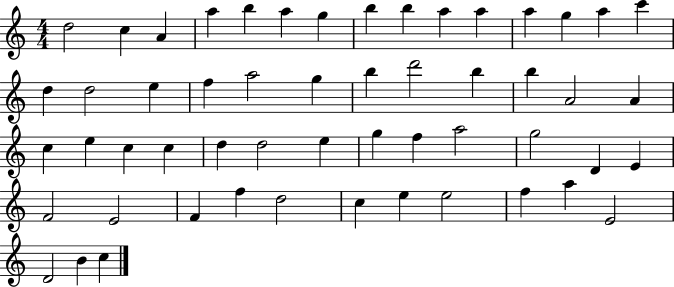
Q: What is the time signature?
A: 4/4